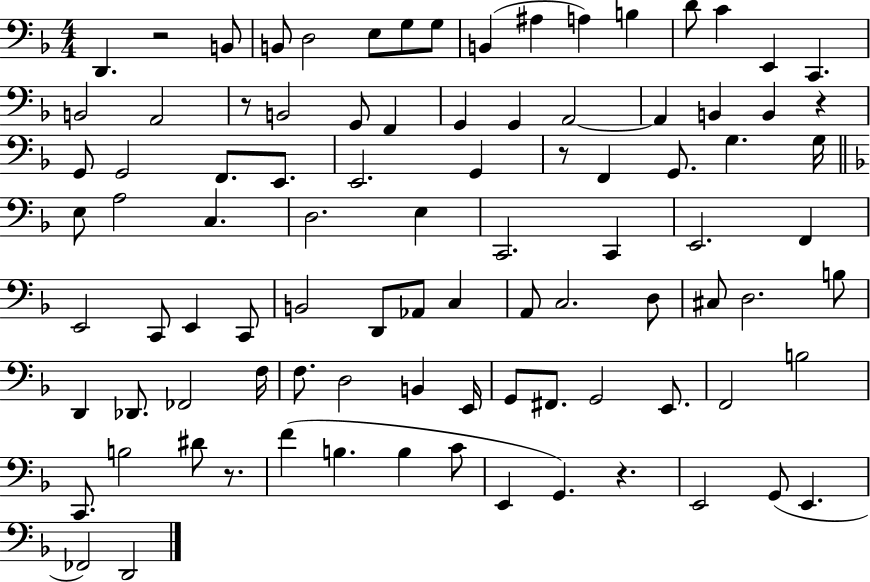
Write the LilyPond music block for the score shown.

{
  \clef bass
  \numericTimeSignature
  \time 4/4
  \key f \major
  d,4. r2 b,8 | b,8 d2 e8 g8 g8 | b,4( ais4 a4) b4 | d'8 c'4 e,4 c,4. | \break b,2 a,2 | r8 b,2 g,8 f,4 | g,4 g,4 a,2~ | a,4 b,4 b,4 r4 | \break g,8 g,2 f,8. e,8. | e,2. g,4 | r8 f,4 g,8. g4. g16 | \bar "||" \break \key d \minor e8 a2 c4. | d2. e4 | c,2. c,4 | e,2. f,4 | \break e,2 c,8 e,4 c,8 | b,2 d,8 aes,8 c4 | a,8 c2. d8 | cis8 d2. b8 | \break d,4 des,8. fes,2 f16 | f8. d2 b,4 e,16 | g,8 fis,8. g,2 e,8. | f,2 b2 | \break c,8. b2 dis'8 r8. | f'4( b4. b4 c'8 | e,4 g,4.) r4. | e,2 g,8( e,4. | \break fes,2) d,2 | \bar "|."
}